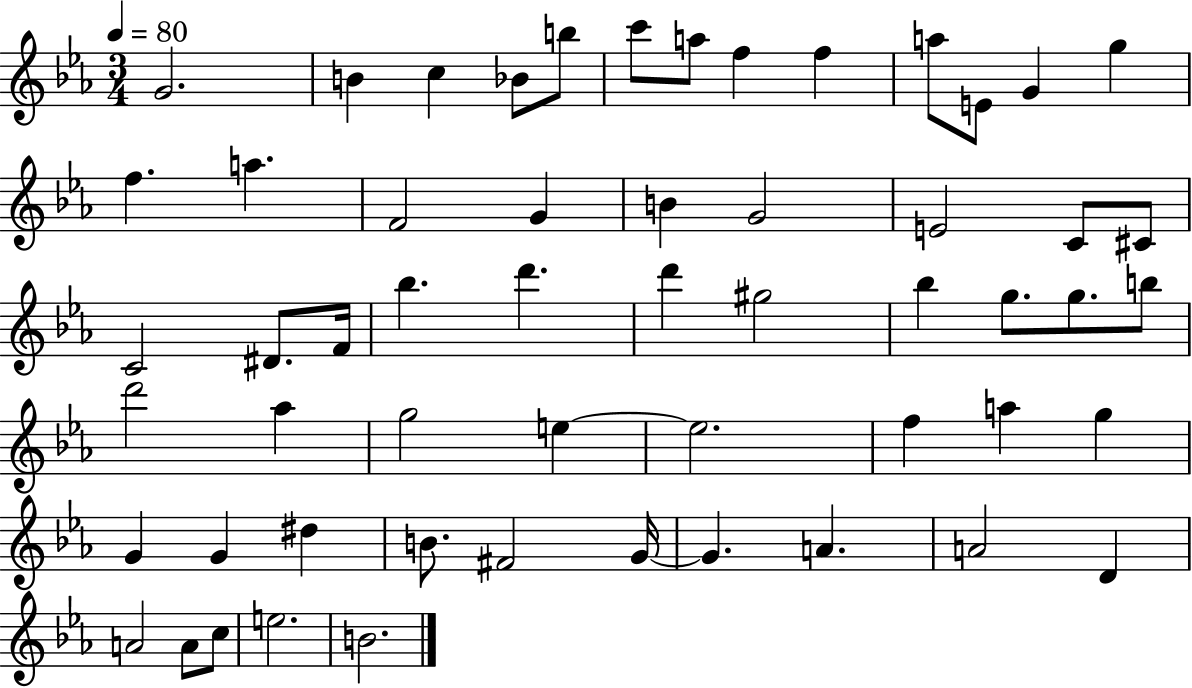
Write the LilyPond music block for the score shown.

{
  \clef treble
  \numericTimeSignature
  \time 3/4
  \key ees \major
  \tempo 4 = 80
  g'2. | b'4 c''4 bes'8 b''8 | c'''8 a''8 f''4 f''4 | a''8 e'8 g'4 g''4 | \break f''4. a''4. | f'2 g'4 | b'4 g'2 | e'2 c'8 cis'8 | \break c'2 dis'8. f'16 | bes''4. d'''4. | d'''4 gis''2 | bes''4 g''8. g''8. b''8 | \break d'''2 aes''4 | g''2 e''4~ | e''2. | f''4 a''4 g''4 | \break g'4 g'4 dis''4 | b'8. fis'2 g'16~ | g'4. a'4. | a'2 d'4 | \break a'2 a'8 c''8 | e''2. | b'2. | \bar "|."
}